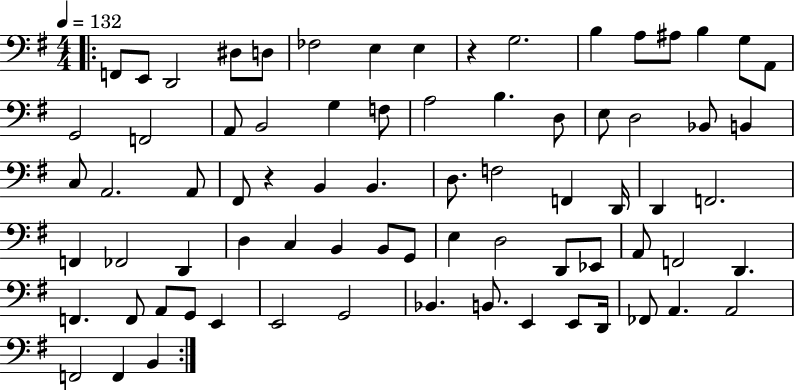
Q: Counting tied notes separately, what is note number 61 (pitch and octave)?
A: E2